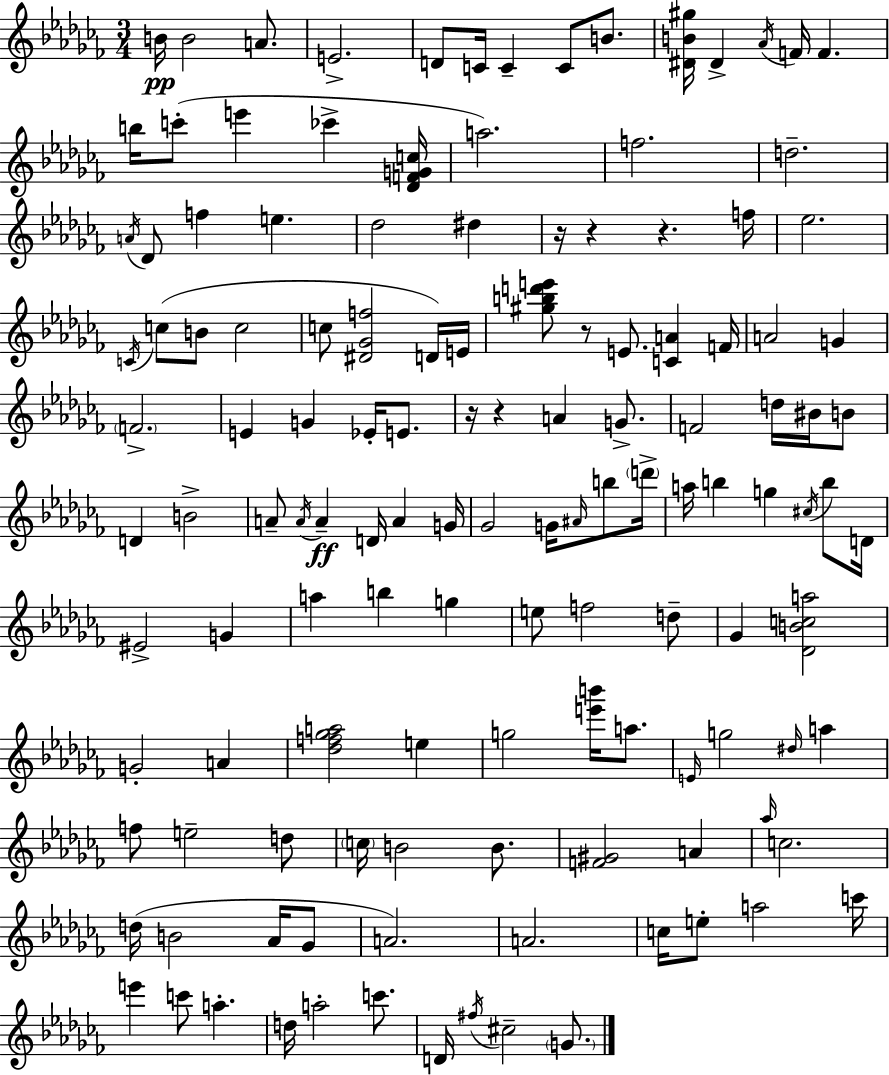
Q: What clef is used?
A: treble